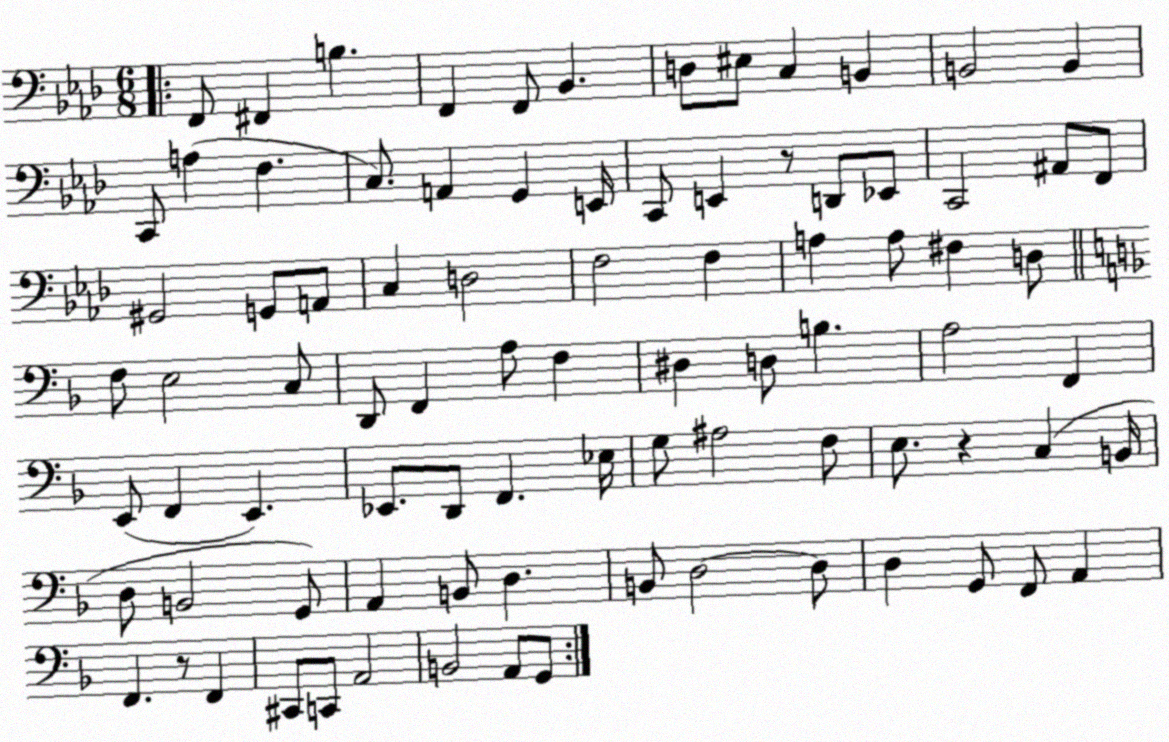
X:1
T:
M:6/8
L:1/8
K:Ab clef=bass
|: F,, ^F,,2 =B,3 | F,,2 F,, B,,3 | =D, ^E, C,2 =B,,2 | =B,,4 =B,,2 |
C,, (=A,2 F,3 | C,3/2) =A,,2 G,,2 =E,,/2 | C,, =E,,2 z =D,, _E,, | C,,4 ^A,, F,, |
^G,,4 =G,, =A,, | C,2 =D,4 | F,4 F,2 | =A,2 =A, ^F,2 =D, ||
K:F clef=bass
F, E,4 C, | D,, F,,2 A, F,2 | ^D,2 =D, =B,3 | A,4 F,,2 |
(E,, F,,2 E,,3) | _E,,3/2 D,, F,,3 _E,/2 | G, ^A,4 F, | E,3/2 z2 (C,2 =B,,/2 |
D, =B,,4 G,,) | A,,2 =B,, D,3 | =B,, D,4- D, | D,2 G,, F,, A,,2 |
F,,3 z F,,2 | ^C,, =C,, A,,4 | =B,,4 A,, G,, :|